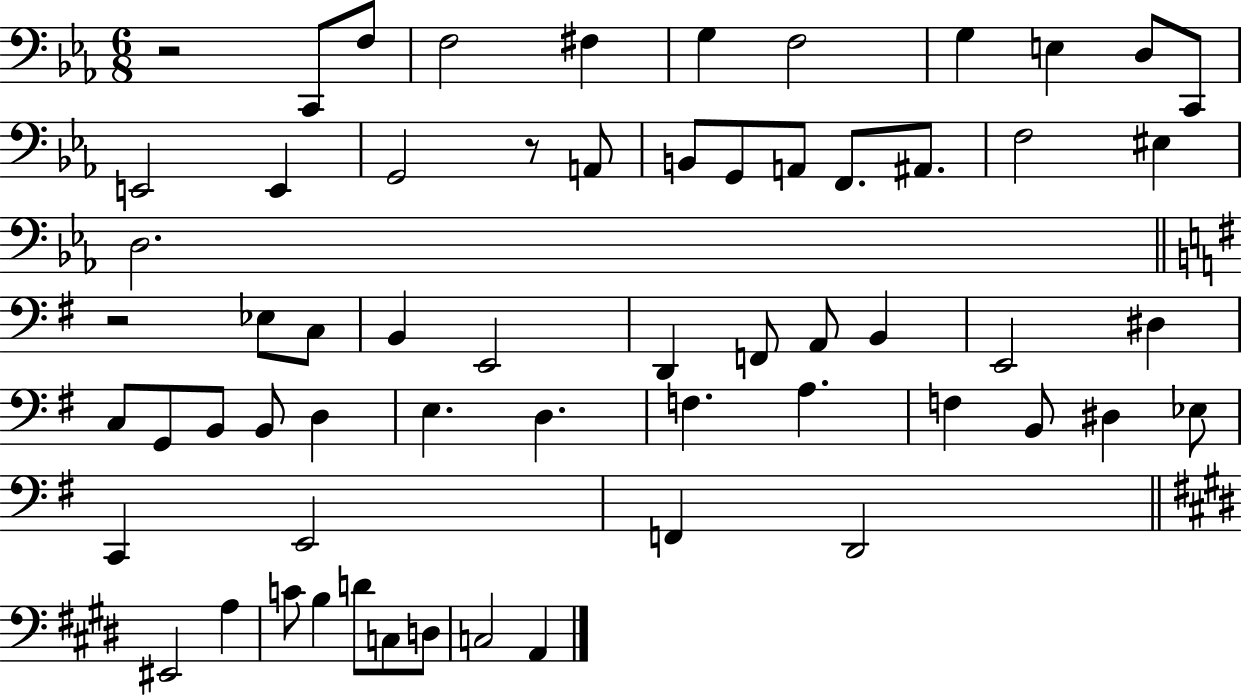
{
  \clef bass
  \numericTimeSignature
  \time 6/8
  \key ees \major
  r2 c,8 f8 | f2 fis4 | g4 f2 | g4 e4 d8 c,8 | \break e,2 e,4 | g,2 r8 a,8 | b,8 g,8 a,8 f,8. ais,8. | f2 eis4 | \break d2. | \bar "||" \break \key g \major r2 ees8 c8 | b,4 e,2 | d,4 f,8 a,8 b,4 | e,2 dis4 | \break c8 g,8 b,8 b,8 d4 | e4. d4. | f4. a4. | f4 b,8 dis4 ees8 | \break c,4 e,2 | f,4 d,2 | \bar "||" \break \key e \major eis,2 a4 | c'8 b4 d'8 c8 d8 | c2 a,4 | \bar "|."
}